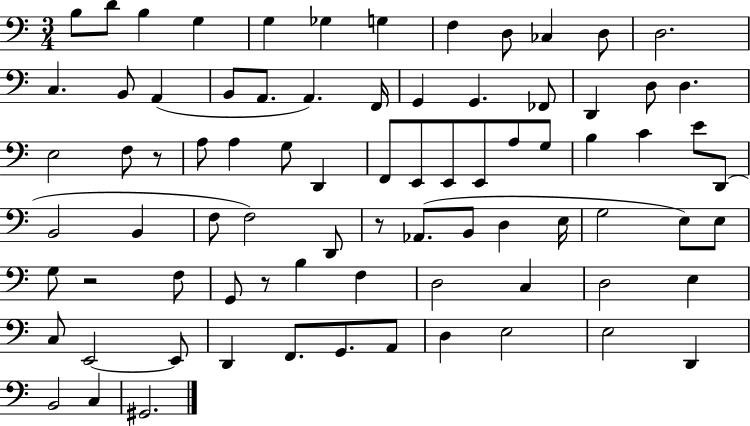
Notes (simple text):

B3/e D4/e B3/q G3/q G3/q Gb3/q G3/q F3/q D3/e Cb3/q D3/e D3/h. C3/q. B2/e A2/q B2/e A2/e. A2/q. F2/s G2/q G2/q. Fb2/e D2/q D3/e D3/q. E3/h F3/e R/e A3/e A3/q G3/e D2/q F2/e E2/e E2/e E2/e A3/e G3/e B3/q C4/q E4/e D2/e B2/h B2/q F3/e F3/h D2/e R/e Ab2/e. B2/e D3/q E3/s G3/h E3/e E3/e G3/e R/h F3/e G2/e R/e B3/q F3/q D3/h C3/q D3/h E3/q C3/e E2/h E2/e D2/q F2/e. G2/e. A2/e D3/q E3/h E3/h D2/q B2/h C3/q G#2/h.